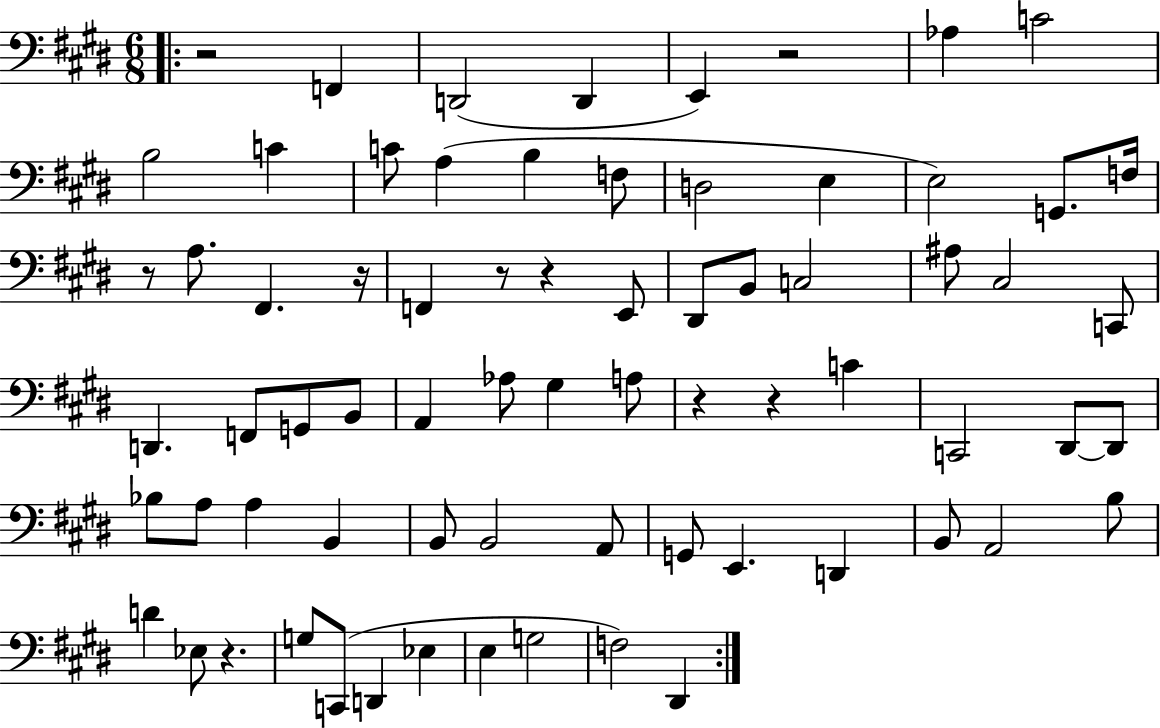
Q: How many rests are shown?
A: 9